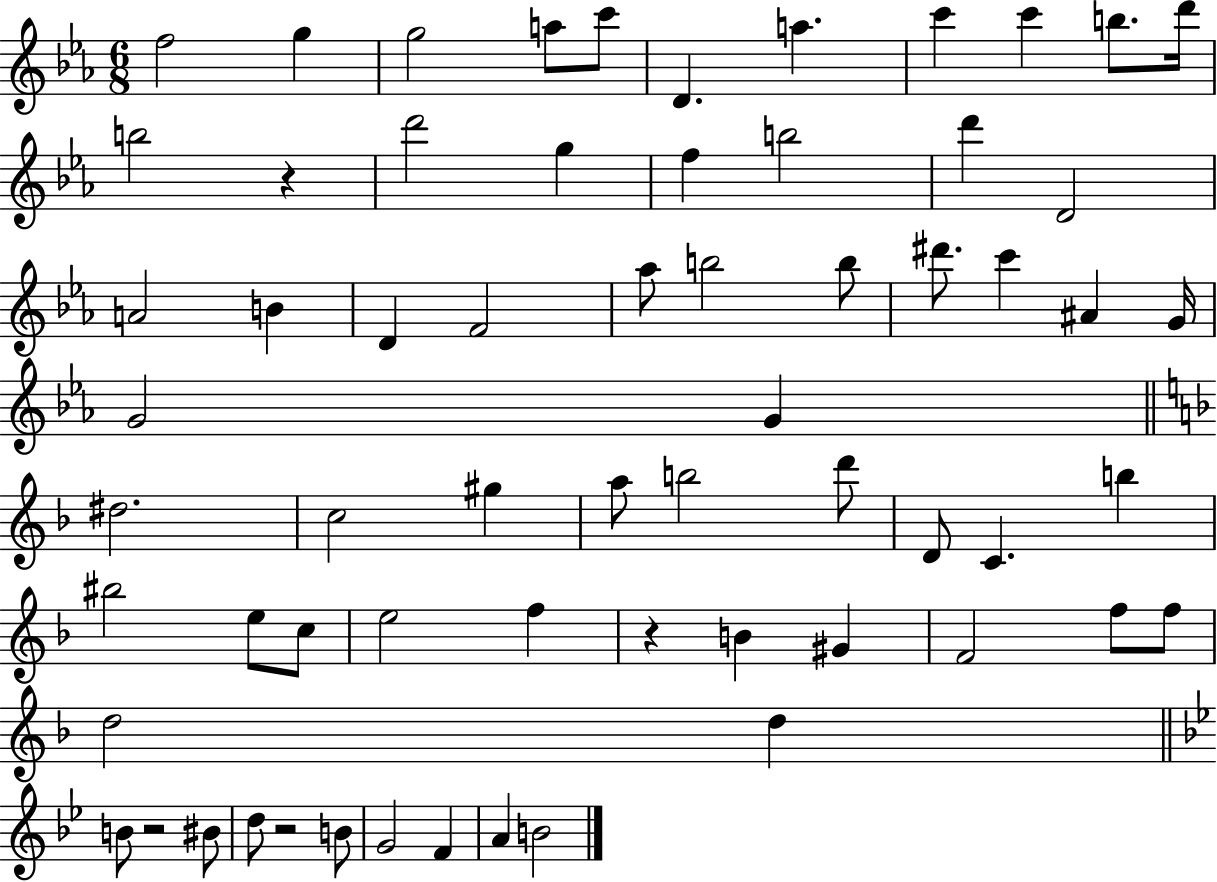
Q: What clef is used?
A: treble